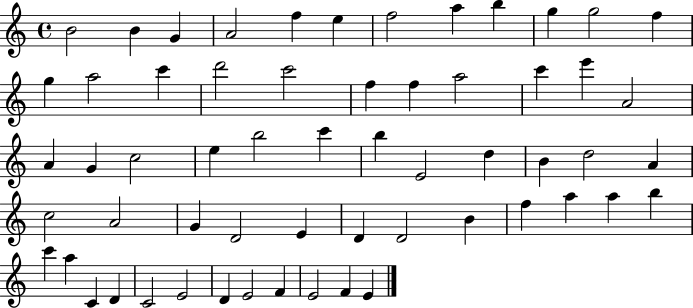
X:1
T:
M:C
L:1/8
K:C
B4 B2 G2 | A4 f2 e2 | f4 a2 b2 | g2 g4 f2 |
g2 a4 c'2 | d'4 c'4 | f2 f2 a4 | c'2 e'2 A4 |
A2 G2 c4 | e2 b4 c'2 | b2 E4 d2 | B2 d4 A2 |
c4 A4 | G2 D4 E2 | D2 D4 B2 | f2 a2 a2 b2 |
c'2 a2 C2 D2 | C4 E4 | D2 E4 F2 | E4 F2 E2 |]